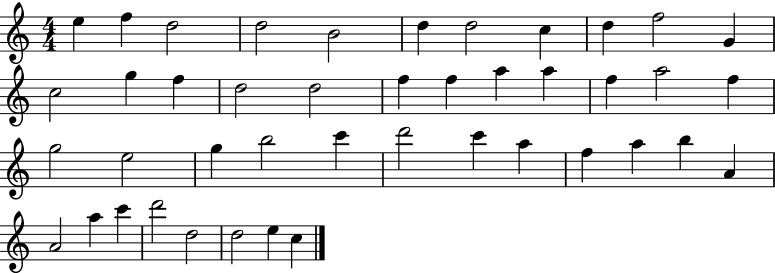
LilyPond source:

{
  \clef treble
  \numericTimeSignature
  \time 4/4
  \key c \major
  e''4 f''4 d''2 | d''2 b'2 | d''4 d''2 c''4 | d''4 f''2 g'4 | \break c''2 g''4 f''4 | d''2 d''2 | f''4 f''4 a''4 a''4 | f''4 a''2 f''4 | \break g''2 e''2 | g''4 b''2 c'''4 | d'''2 c'''4 a''4 | f''4 a''4 b''4 a'4 | \break a'2 a''4 c'''4 | d'''2 d''2 | d''2 e''4 c''4 | \bar "|."
}